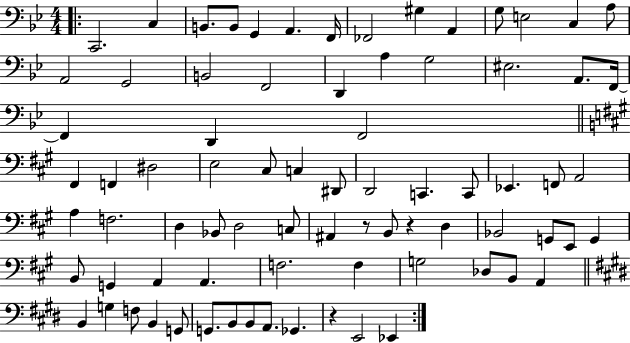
{
  \clef bass
  \numericTimeSignature
  \time 4/4
  \key bes \major
  \repeat volta 2 { \bar ".|:" c,2. c4 | b,8. b,8 g,4 a,4. f,16 | fes,2 gis4 a,4 | g8 e2 c4 a8 | \break a,2 g,2 | b,2 f,2 | d,4 a4 g2 | eis2. a,8. f,16~ | \break f,4 d,4 f,2 | \bar "||" \break \key a \major fis,4 f,4 dis2 | e2 cis8 c4 dis,8 | d,2 c,4. c,8 | ees,4. f,8 a,2 | \break a4 f2. | d4 bes,8 d2 c8 | ais,4 r8 b,8 r4 d4 | bes,2 g,8 e,8 g,4 | \break b,8 g,4 a,4 a,4. | f2. f4 | g2 des8 b,8 a,4 | \bar "||" \break \key e \major b,4 g4 f8 b,4 g,8 | g,8. b,8 b,8 a,8. ges,4. | r4 e,2 ees,4 | }
}